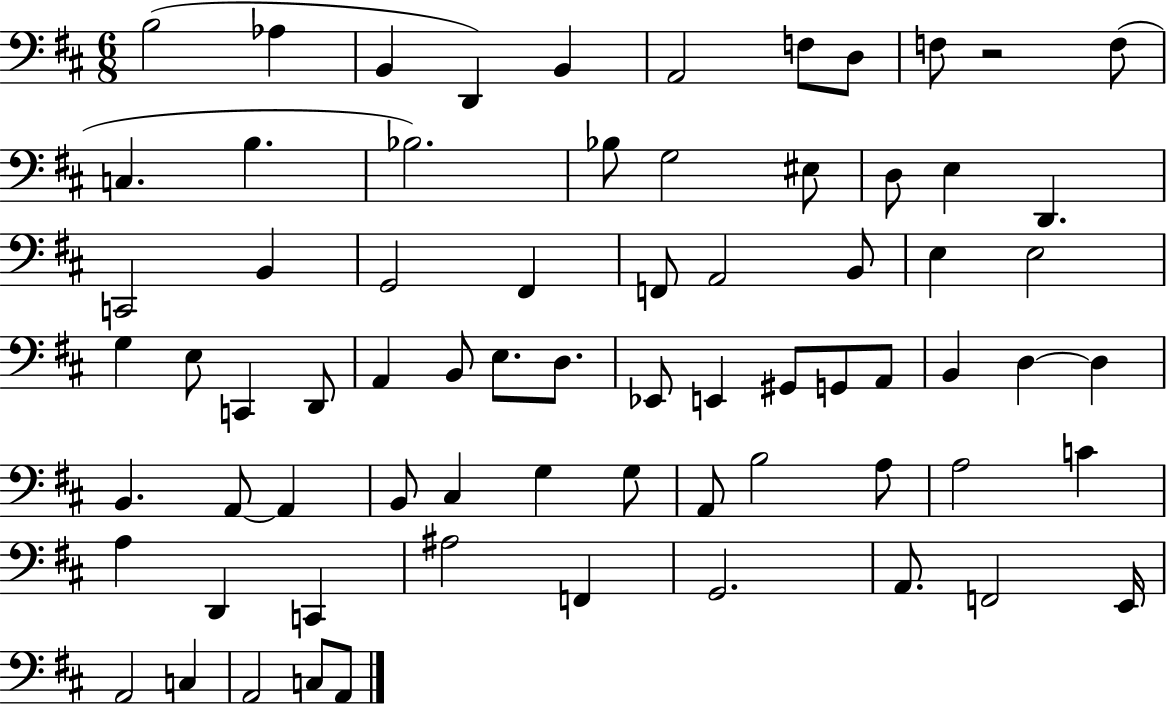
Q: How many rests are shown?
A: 1